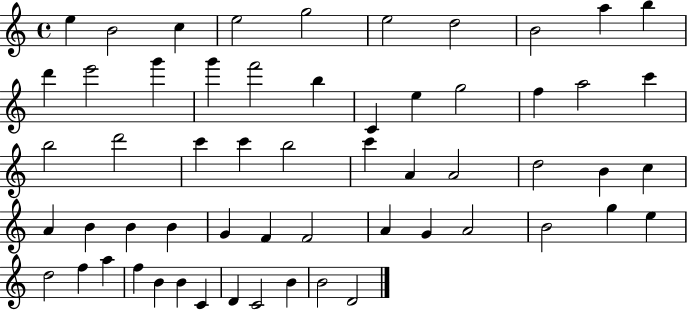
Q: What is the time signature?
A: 4/4